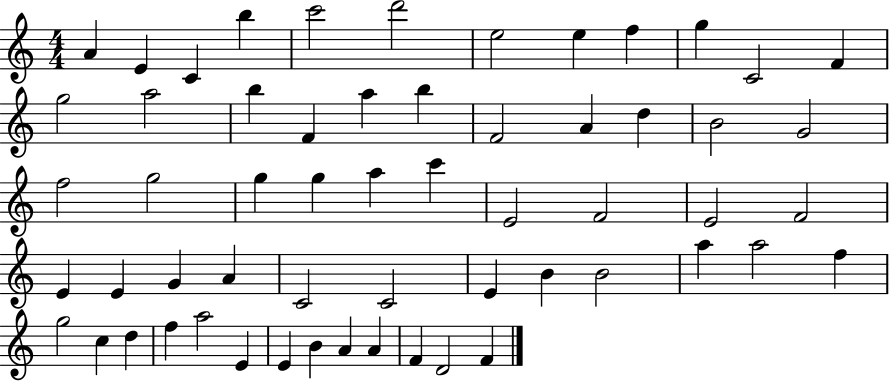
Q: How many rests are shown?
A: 0